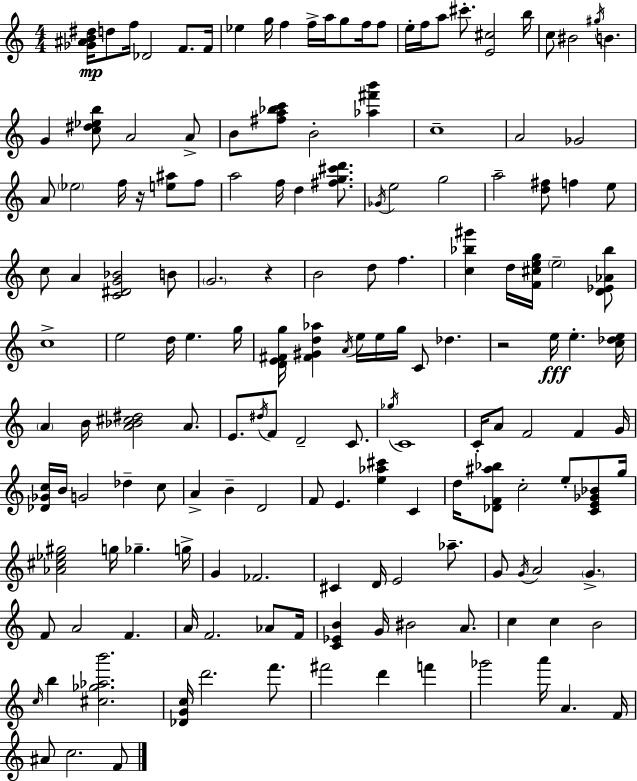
[Gb4,A#4,B4,D#5]/s D5/e F5/s Db4/h F4/e. F4/s Eb5/q G5/s F5/q F5/s A5/s G5/e F5/s F5/e E5/s F5/s A5/e C#6/e. [E4,C#5]/h B5/s C5/e B#4/h {G#5/s} B4/q. G4/q [C5,D#5,Eb5,B5]/e A4/h A4/e B4/e [F#5,A5,Bb5,C6]/e B4/h [Ab5,F#6,B6]/q C5/w A4/h Gb4/h A4/e Eb5/h F5/s R/s [E5,A#5]/e F5/e A5/h F5/s D5/q [F#5,G5,C#6,D6]/e. {Gb4/s} E5/h G5/h A5/h [D5,F#5]/e F5/q E5/e C5/e A4/q [C4,D#4,G4,Bb4]/h B4/e G4/h. R/q B4/h D5/e F5/q. [C5,Bb5,G#6]/q D5/s [F4,C#5,E5,G5]/s E5/h [D4,Eb4,Ab4,Bb5]/e C5/w E5/h D5/s E5/q. G5/s [D4,E4,F#4,G5]/s [F#4,G#4,D5,Ab5]/q {A4/s} E5/s E5/s G5/s C4/e Db5/q. R/h E5/s E5/q. [C5,Db5,E5]/s A4/q B4/s [A4,Bb4,C#5,D#5]/h A4/e. E4/e. {D#5/s} F4/e D4/h C4/e. {Gb5/s} C4/w C4/s A4/e F4/h F4/q G4/s [Db4,Gb4,C5]/s B4/s G4/h Db5/q C5/e A4/q B4/q D4/h F4/e E4/q. [E5,Ab5,C#6]/q C4/q D5/s [Db4,F4,A#5,Bb5]/e C5/h E5/e [C4,E4,Gb4,Bb4]/e G5/s [Ab4,C#5,Eb5,G#5]/h G5/s Gb5/q. G5/s G4/q Fb4/h. C#4/q D4/s E4/h Ab5/e. G4/e {G4/s} A4/h G4/q. F4/e A4/h F4/q. A4/s F4/h. Ab4/e F4/s [C4,Eb4,B4]/q G4/s B#4/h A4/e. C5/q C5/q B4/h {C5/s} B5/q [C#5,Gb5,Ab5,B6]/h. [Db4,G4,C5]/s D6/h. F6/e. F#6/h D6/q F6/q Gb6/h A6/s A4/q. F4/s A#4/e C5/h. F4/e